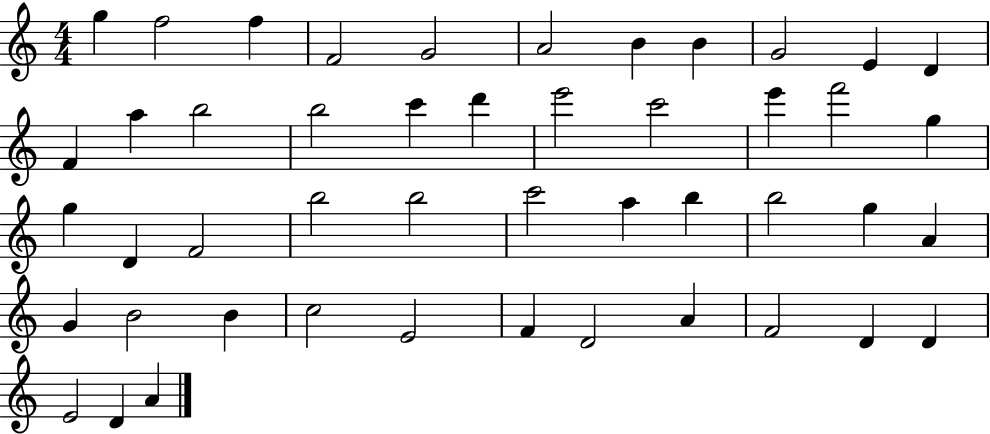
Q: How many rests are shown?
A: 0